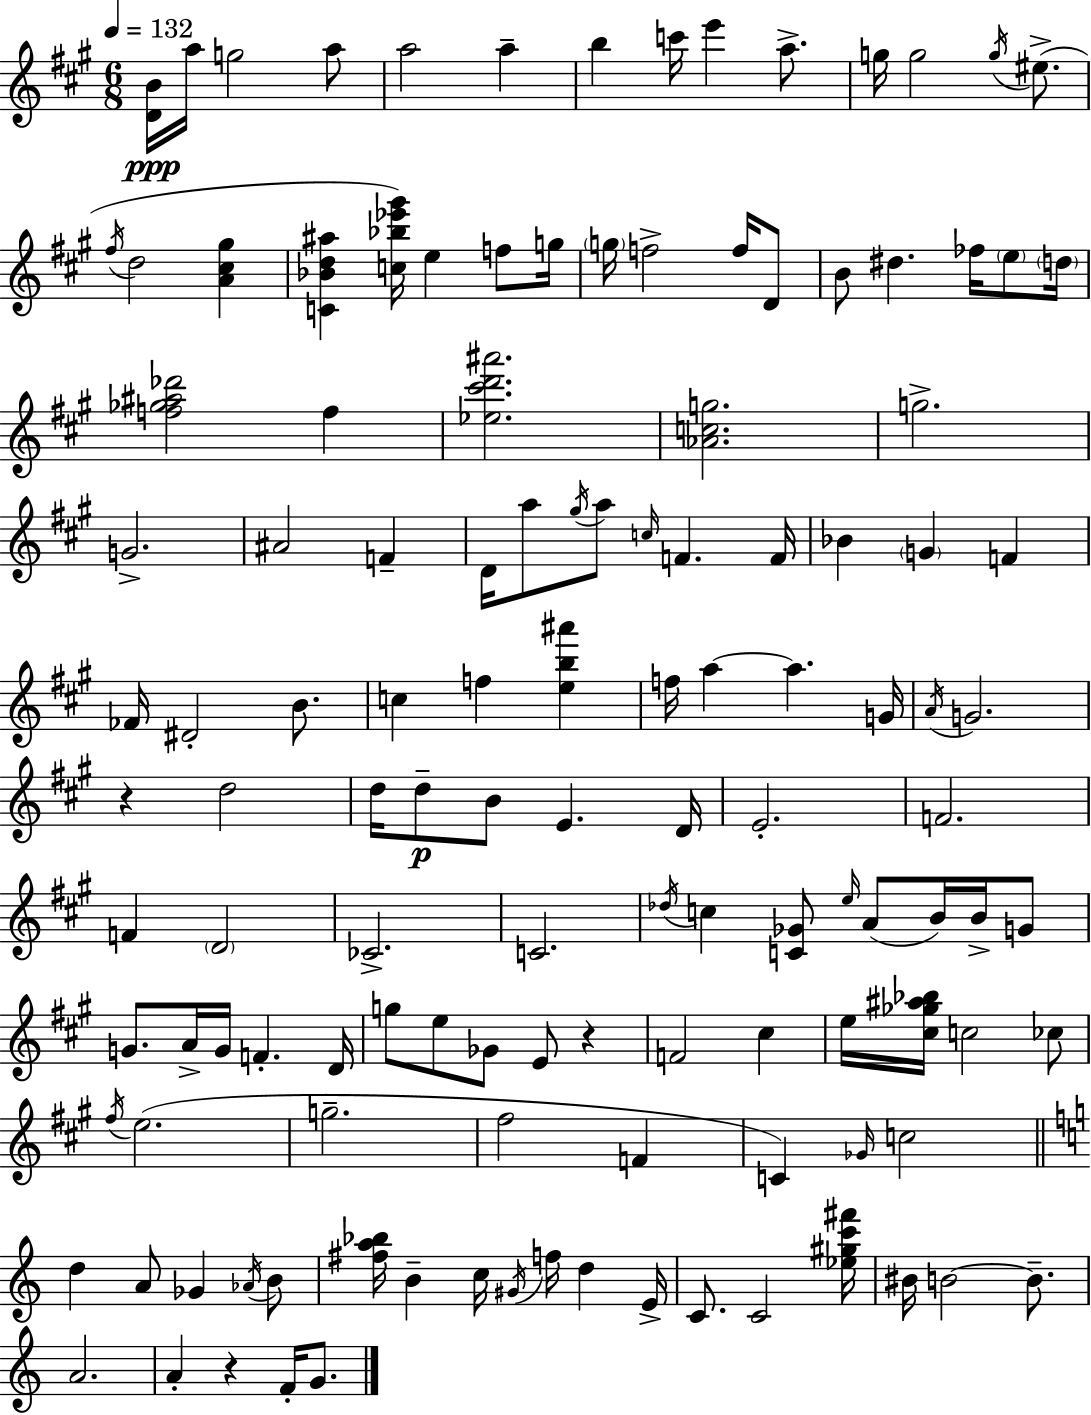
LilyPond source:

{
  \clef treble
  \numericTimeSignature
  \time 6/8
  \key a \major
  \tempo 4 = 132
  <d' b'>16\ppp a''16 g''2 a''8 | a''2 a''4-- | b''4 c'''16 e'''4 a''8.-> | g''16 g''2 \acciaccatura { g''16 } eis''8.->( | \break \acciaccatura { fis''16 } d''2 <a' cis'' gis''>4 | <c' bes' d'' ais''>4 <c'' bes'' ees''' gis'''>16) e''4 f''8 g''16 | \parenthesize g''16 f''2-> f''16 d'8 | b'8 dis''4. fes''16 \parenthesize e''8 \parenthesize d''16 | \break <f'' ges'' ais'' des'''>2 f''4 | <ees'' cis''' d''' ais'''>2. | <aes' c'' g''>2. | g''2.-> | \break g'2.-> | ais'2 f'4-- | d'16 a''8 \acciaccatura { gis''16 } a''8 \grace { c''16 } f'4. f'16 | bes'4 \parenthesize g'4 f'4 | \break fes'16 dis'2-. b'8. | c''4 f''4 <e'' b'' ais'''>4 | f''16 a''4~ a''4. g'16 | \acciaccatura { a'16 } g'2. | \break r4 d''2 | d''16 d''8--\p b'8 e'4. d'16 | e'2.-. | f'2. | \break f'4 \parenthesize d'2 | ces'2.-> | c'2. | \acciaccatura { des''16 } c''4 <c' ges'>8 \grace { e''16 }( a'8 b'16) b'16-> g'8 | \break g'8. a'16-> g'16 f'4.-. d'16 | g''8 e''8 ges'8 e'8 r4 | f'2 cis''4 | e''16 <cis'' ges'' ais'' bes''>16 c''2 ces''8 | \break \acciaccatura { fis''16 }( e''2. | g''2.-- | fis''2 f'4 | c'4) \grace { ges'16 } c''2 | \break \bar "||" \break \key c \major d''4 a'8 ges'4 \acciaccatura { aes'16 } b'8 | <fis'' a'' bes''>16 b'4-- c''16 \acciaccatura { gis'16 } f''16 d''4 e'16-> | c'8. c'2 <ees'' gis'' c''' fis'''>16 | bis'16 b'2~ b'8.-- | \break a'2. | a'4-. r4 f'16-. g'8. | \bar "|."
}